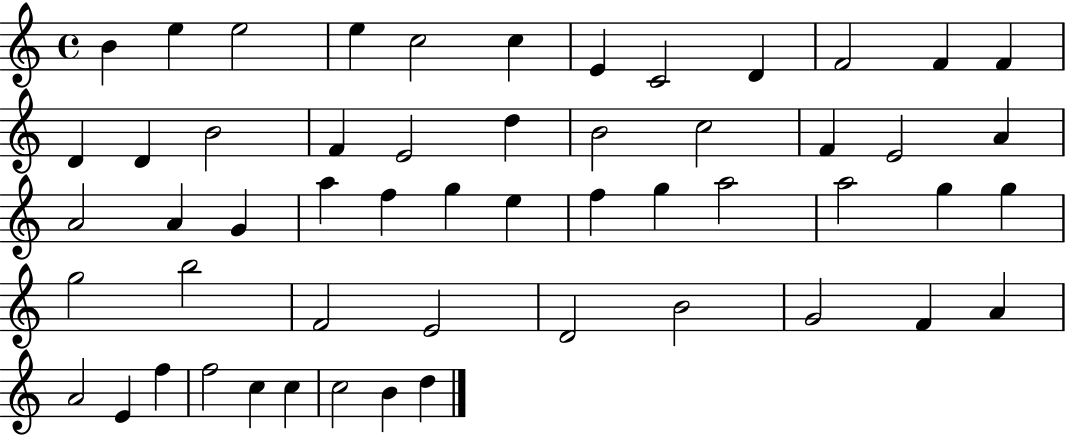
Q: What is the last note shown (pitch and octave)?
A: D5